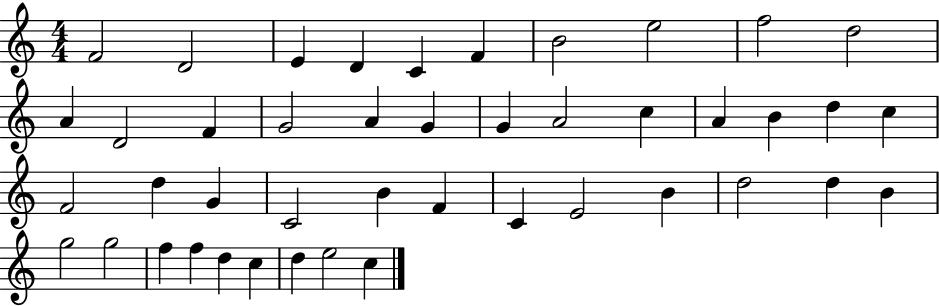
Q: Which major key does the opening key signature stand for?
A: C major